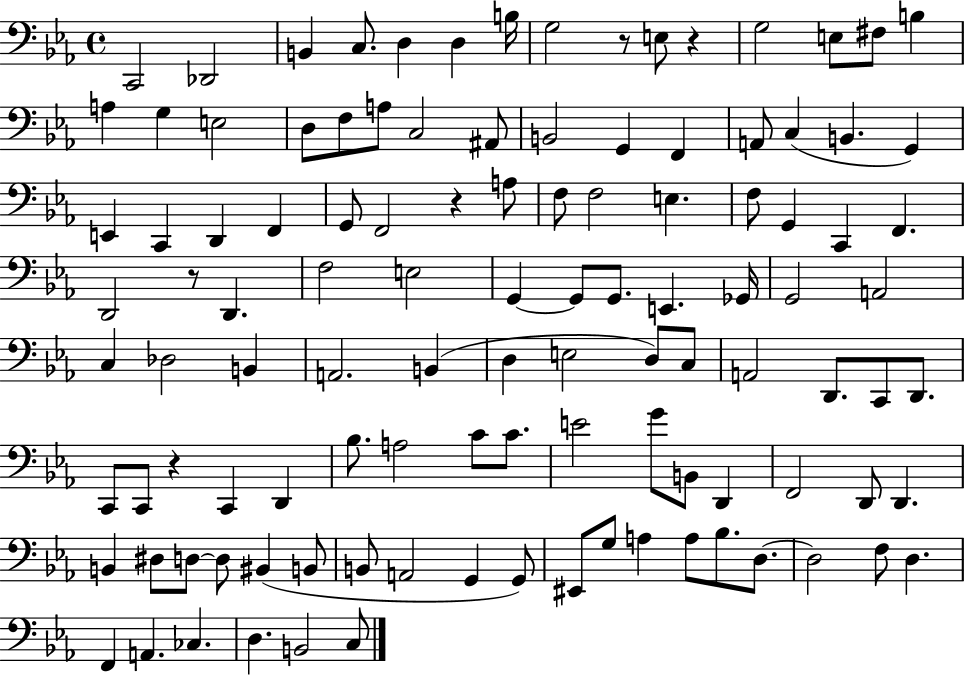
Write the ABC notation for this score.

X:1
T:
M:C
L:1/8
K:Eb clef=bass
C,,4 _D,,4 | =B,,2 C,3/2 D,2 D,2 =B,/2 | G,4 z =E, z2 | G,4 =E, ^F, =B,2 |
=A,2 G,2 =E,4 | D, F, =A, C,4 ^A,, | =B,,4 G,,2 F,,2 | =A,, (C,2 =B,,3 G,,2) |
=E,,2 C,,2 D,,2 F,,2 | G,, F,,4 z2 =A, | F, F,4 =E,3 | F, G,,2 C,,2 F,,3 |
D,,4 z D,,3 | F,4 =E,4 | G,,2- G,, G,,3/2 =E,,3 _G,,/2 | G,,4 =A,,4 |
C,2 _D,4 =B,,2 | =A,,6 (=B,,2 | D,2 =E,4 D,) C, | =A,,4 D,,3/2 C,, D,,3/2 |
C,, C,, z2 C,,2 D,,2 | B,3/2 =A,4 C C3/2 | =E4 G =B,, D,,2 | F,,4 D,, D,,3 |
=B,,2 ^D, =D,- =D, (^B,,2 =B,, | =B,, =A,,4 G,,2 G,,) | ^E,, G, =A,2 =A, B,3/2 D,3/2- | D,4 F, D,3 |
F,,2 =A,,3 _C,3 | D,3 =B,,4 C, |]